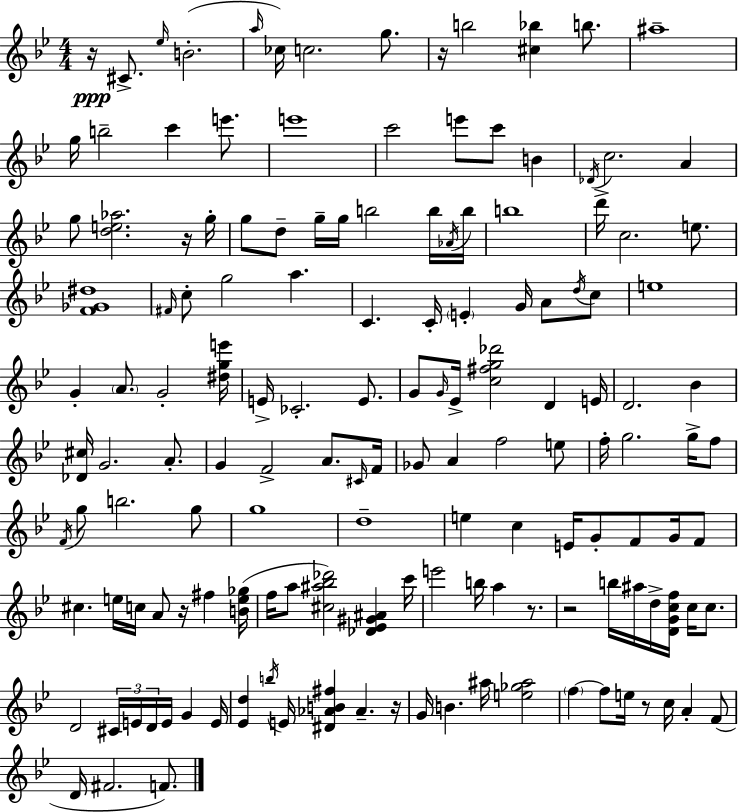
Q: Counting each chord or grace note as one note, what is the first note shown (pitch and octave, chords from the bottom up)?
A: C#4